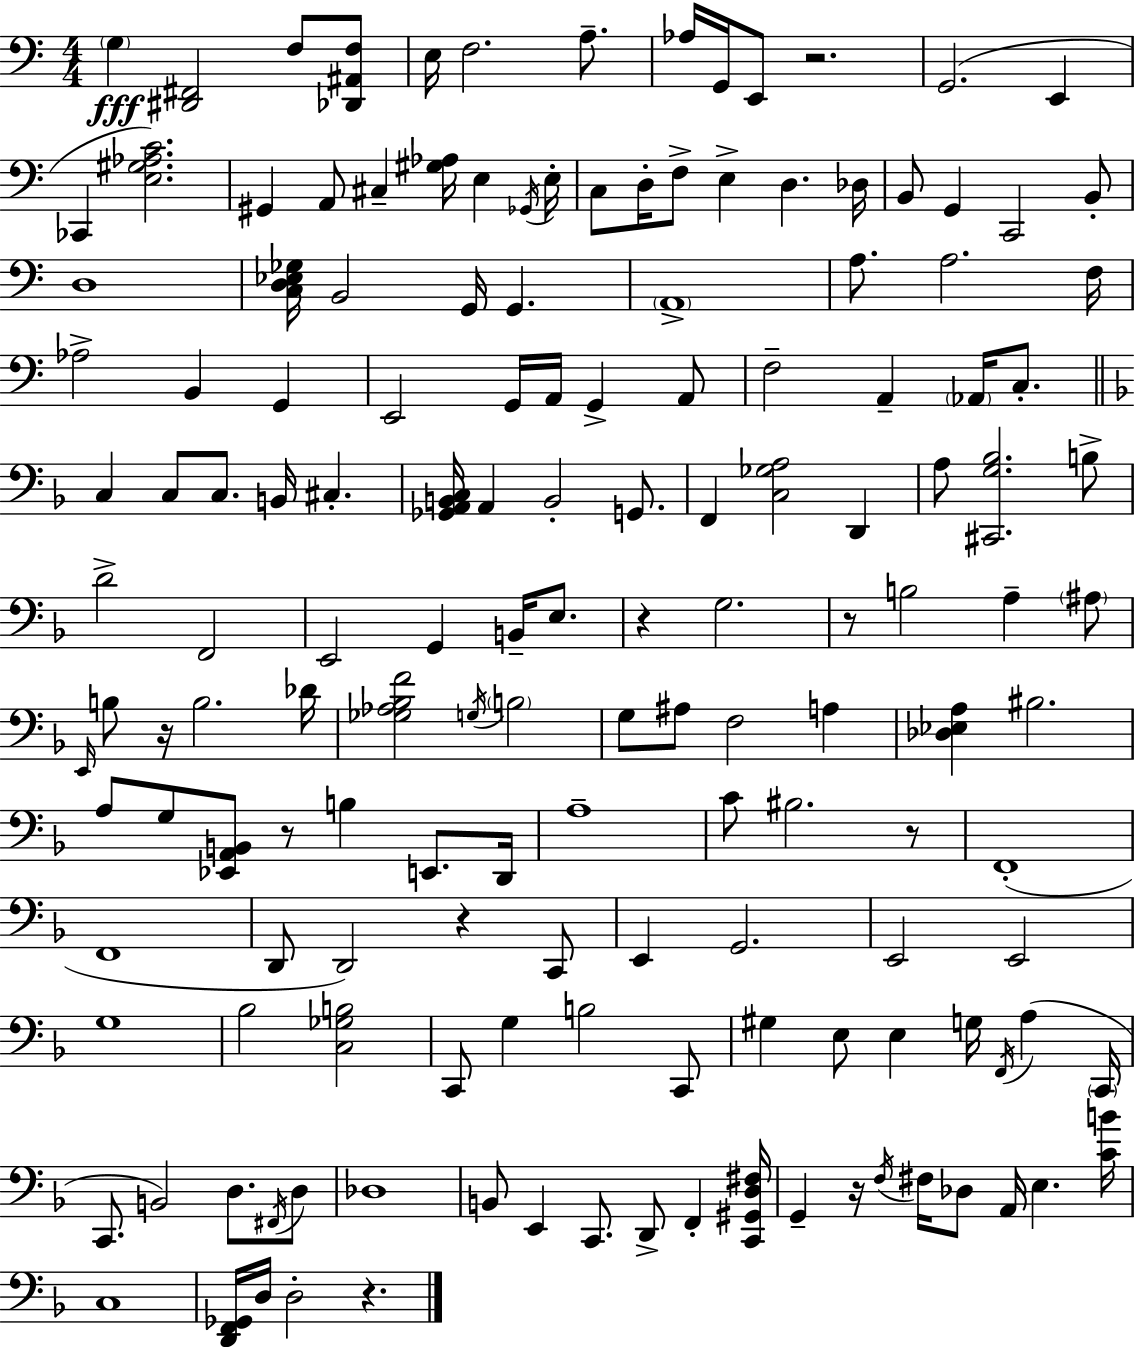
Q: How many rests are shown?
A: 9